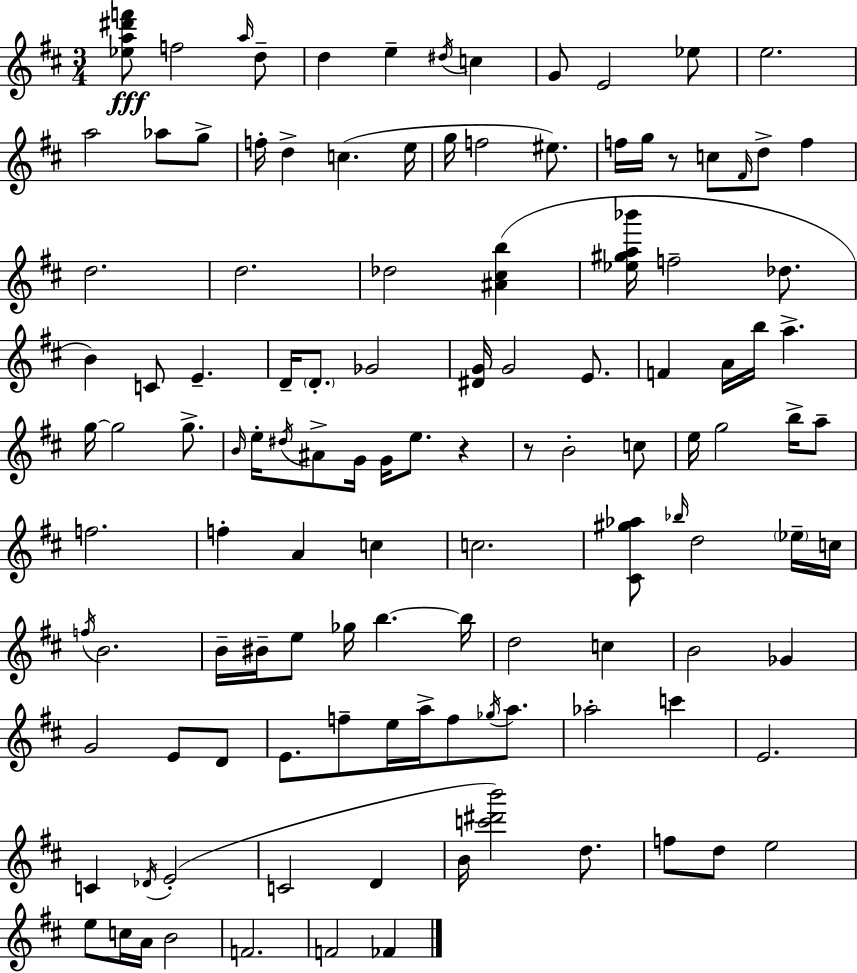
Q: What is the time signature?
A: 3/4